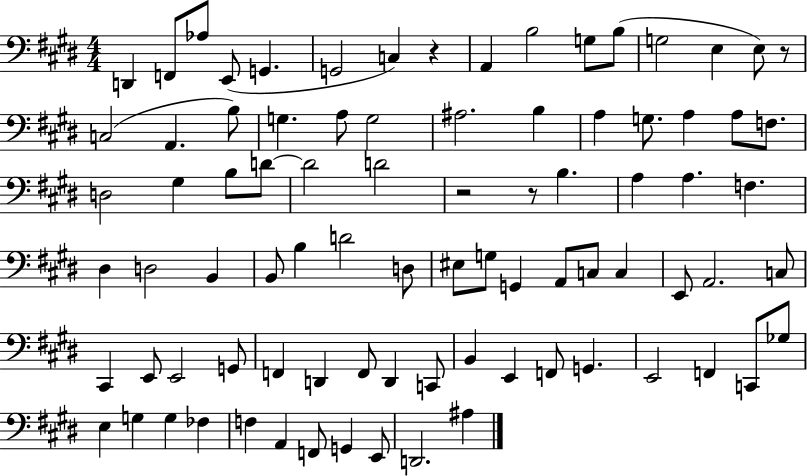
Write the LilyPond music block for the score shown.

{
  \clef bass
  \numericTimeSignature
  \time 4/4
  \key e \major
  d,4 f,8 aes8 e,8( g,4. | g,2 c4) r4 | a,4 b2 g8 b8( | g2 e4 e8) r8 | \break c2( a,4. b8) | g4. a8 g2 | ais2. b4 | a4 g8. a4 a8 f8. | \break d2 gis4 b8 d'8~ | d'2 d'2 | r2 r8 b4. | a4 a4. f4. | \break dis4 d2 b,4 | b,8 b4 d'2 d8 | eis8 g8 g,4 a,8 c8 c4 | e,8 a,2. c8 | \break cis,4 e,8 e,2 g,8 | f,4 d,4 f,8 d,4 c,8 | b,4 e,4 f,8 g,4. | e,2 f,4 c,8 ges8 | \break e4 g4 g4 fes4 | f4 a,4 f,8 g,4 e,8 | d,2. ais4 | \bar "|."
}